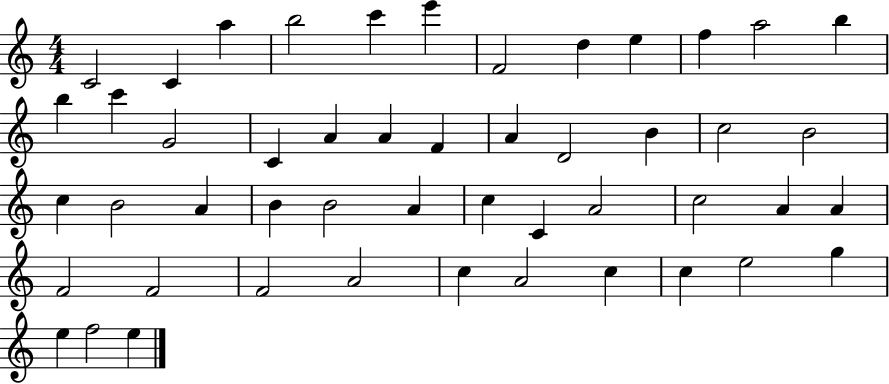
X:1
T:
M:4/4
L:1/8
K:C
C4 C2 a2 | b4 c'2 e'2 | F4 d2 e2 | f2 a4 b2 |
b2 c'2 G4 | C2 A2 A2 F2 | A2 D4 B2 | c4 B4 |
c2 B4 A2 | B2 B4 A2 | c2 C2 A4 | c4 A2 A2 |
F4 F4 | F4 A4 | c2 A4 c2 | c2 e4 g2 |
e2 f4 e2 |]